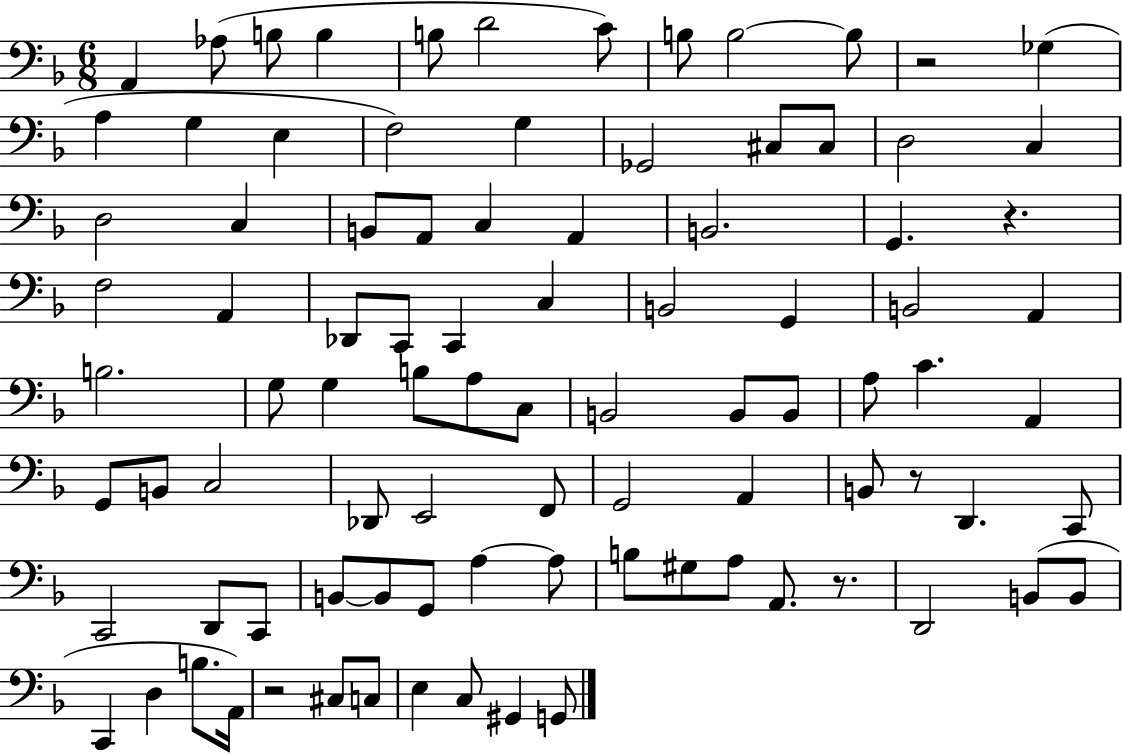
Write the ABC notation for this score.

X:1
T:
M:6/8
L:1/8
K:F clef=bass
A,,2 (_A, =B, =B,2 | =B, D4 C) | =B, =B,4- =B, | z4 (_G,2 |
A,2 G,2 E,2 | F,4) G,2 | _G,,4 ^C, ^C, | D,4 C,2 |
D,4 C,2 | =B,, A,, C,2 A,,2 | =B,,6 | G,,3 z3 |
F,4 A,,2 | _D,, C,, C,,2 C,2 | =B,,4 G,,2 | =B,,4 A,,2 |
=B,6 | G, G,2 =B, A, C, | =B,,4 =B,, =B,, | A, C3 A,,2 |
G,, =B,, C,4 | _D,, E,,4 F,, | G,,4 A,,2 | =B,, z D,,3 C,, |
C,,4 D,, C,, | =B,,- =B,, G,, A,2- A, | =B, ^G, A, A,,3/2 z3/2 | D,,4 (=B,, =B,, |
C,,2 D,2 =B,3/2 A,,/2) | z4 ^C, =C, | E,2 C, ^G,,2 =G,, |]